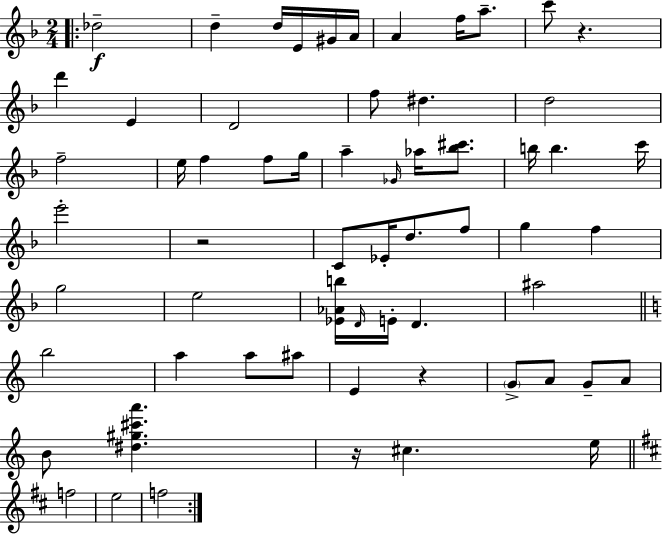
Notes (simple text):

Db5/h D5/q D5/s E4/s G#4/s A4/s A4/q F5/s A5/e. C6/e R/q. D6/q E4/q D4/h F5/e D#5/q. D5/h F5/h E5/s F5/q F5/e G5/s A5/q {Gb4/s} Ab5/s [Bb5,C#6]/e. B5/s B5/q. C6/s E6/h R/h C4/e Eb4/s D5/e. F5/e G5/q F5/q G5/h E5/h [Eb4,Ab4,B5]/s {D4/s} E4/s D4/q. A#5/h B5/h A5/q A5/e A#5/e E4/q R/q G4/e A4/e G4/e A4/e B4/e [D#5,G#5,C#6,A6]/q. R/s C#5/q. E5/s F5/h E5/h F5/h